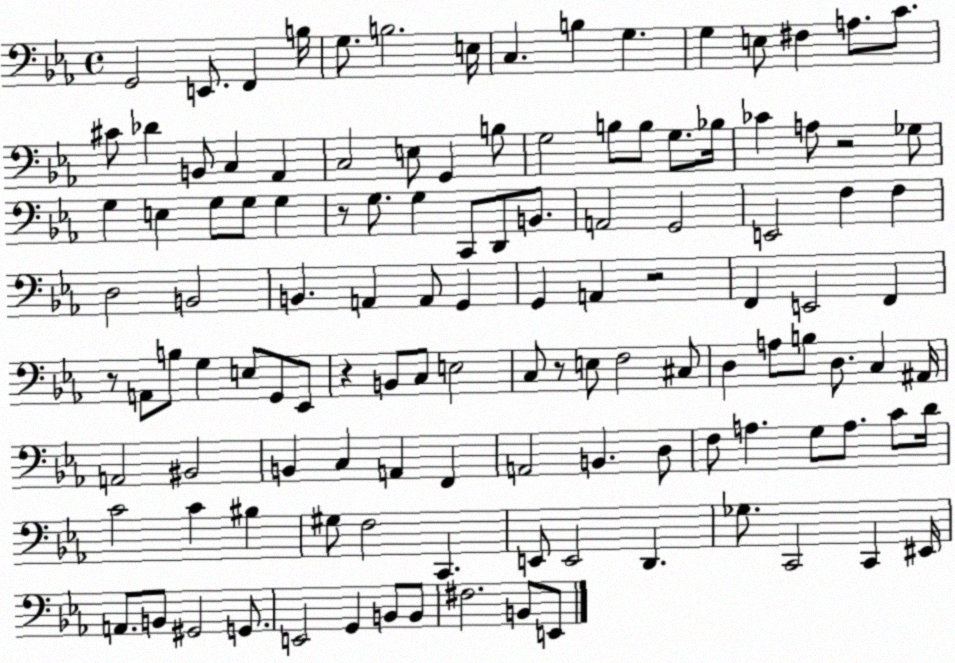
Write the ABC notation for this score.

X:1
T:
M:C
L:1/8
K:Eb clef=bass
G,,4 =E,,3/2 F,,2 =B,/2 | G,3/2 =B,6 =E,/2 | C,3 =B,2 G,3 | G,2 =E, ^F,2 =A,3/2 C3/2 |
^C _D2 =B,, =C,2 A,,2 | C,4 =E, G,,2 =B, | G,4 =B, =B, G,3/2 _B,/2 | _C2 =A, z4 _G, |
G,2 =E,2 G, G, G,2 | z G,3/2 G,2 C,, D,, =B,,3/2 | =A,,4 G,,4 | =E,,4 F,2 F,2 |
D,4 =B,,4 | =B,,3 =A,,2 =A,, G,,2 | G,,2 =A,,2 z4 | F,,2 =E,,4 F,,2 |
z =A,, =B, G,2 =E, G,, _E,, | z2 =B,, C, =E,4 | C, z =E, F,4 ^C, | D,2 =A, =B, D,3/2 C,2 ^A,,/2 |
=A,,4 ^B,,4 | =B,,2 C,2 =A,,2 F,,2 | =A,,4 =B,,3 D, | F, =A,3 G, =A,3/2 C D/2 |
C4 C2 ^B,2 | ^G, F,4 C,,3 | =E,, =E,,4 D,,3 | _G,3/2 C,,4 C,,2 ^E,,/2 |
=A,,3/2 =B,, ^G,,4 =G,,3/2 | =E,,4 G,,2 =B,, =B,, | ^F,6 =B,, =E,, |]